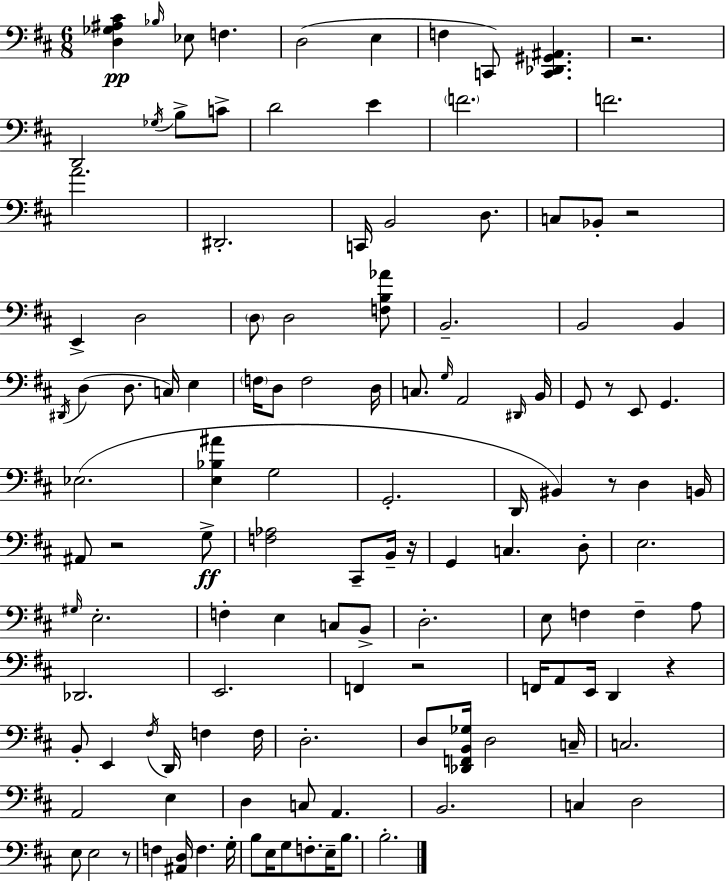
[D3,Gb3,A#3,C#4]/q {Bb3/s} Eb3/e F3/q. D3/h E3/q F3/q C2/e [C2,Db2,G#2,A#2]/q. R/h. D2/h {Gb3/s} B3/e C4/e D4/h E4/q F4/h. F4/h. A4/h. D#2/h. C2/s B2/h D3/e. C3/e Bb2/e R/h E2/q D3/h D3/e D3/h [F3,B3,Ab4]/e B2/h. B2/h B2/q {D#2/s} D3/q D3/e. C3/s E3/q F3/s D3/e F3/h D3/s C3/e. {G3/s} A2/h {D#2/s} B2/s G2/e R/e E2/e G2/q. Eb3/h. [E3,Bb3,A#4]/q G3/h G2/h. D2/s B#2/q R/e D3/q B2/s A#2/e R/h G3/e [F3,Ab3]/h C#2/e B2/s R/s G2/q C3/q. D3/e E3/h. {G#3/s} E3/h. F3/q E3/q C3/e B2/e D3/h. E3/e F3/q F3/q A3/e Db2/h. E2/h. F2/q R/h F2/s A2/e E2/s D2/q R/q B2/e E2/q {F#3/s} D2/s F3/q F3/s D3/h. D3/e [Db2,F2,B2,Gb3]/s D3/h C3/s C3/h. A2/h E3/q D3/q C3/e A2/q. B2/h. C3/q D3/h E3/e E3/h R/e F3/q [A#2,D3]/s F3/q. G3/s B3/e E3/s G3/e F3/e. E3/s B3/e. B3/h.